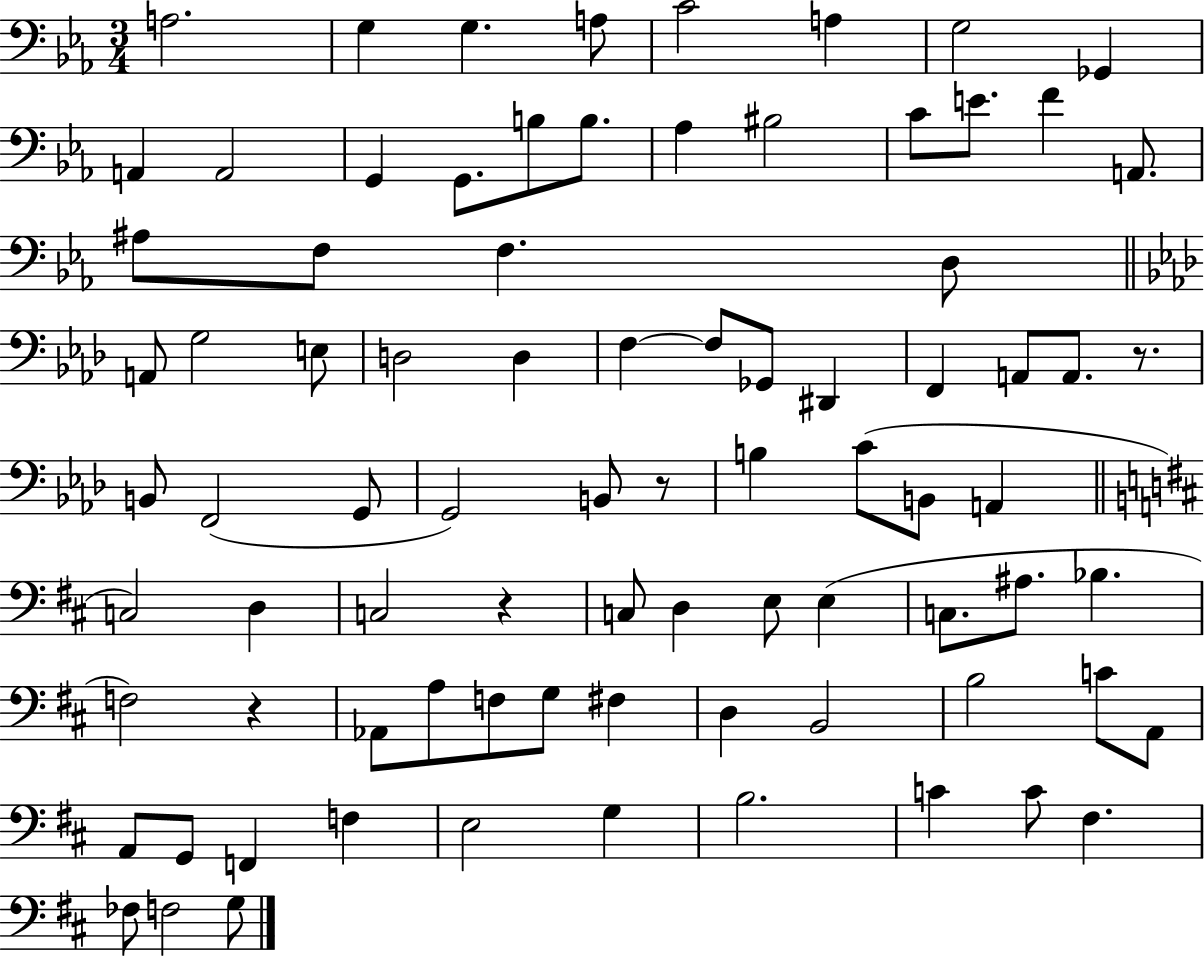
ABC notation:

X:1
T:
M:3/4
L:1/8
K:Eb clef=bass
=A,6 | G,2 G,3 =A, | C4 =A,2 | G,4 _G,,2 |
=A,,2 =A,,4 | G,,2 G,,3/2 =B, =B,3/2 | A,2 ^B,4 | C =E3/2 F2 =A,,3/2 |
^A, F, F,3 D, ||
K:Ab clef=bass
=A,, G,4 =E, | =D,4 =D,2 | F,2- F, _G,, ^D,,2 | F,,2 =A,, =A,,3/2 z3/2 |
=B,, (F,,4 G,, | G,,4) =B,, z | =B,2 (C =B,, =A,,2 ||
K:D clef=bass
=C,4) D,2 | =C,4 z2 | =C, D,2 E, (E,2 | =C,3/2 ^A,3/2 _B,3 |
=F,4) z2 | _A,, =A, =F, G, ^F,2 | D,2 B,,4 | B,4 =C A,, |
A,, G,, =F,,2 =F,2 | E,4 G,2 | B,6 | =C2 =C F,3 |
_F, =F,4 G, |]